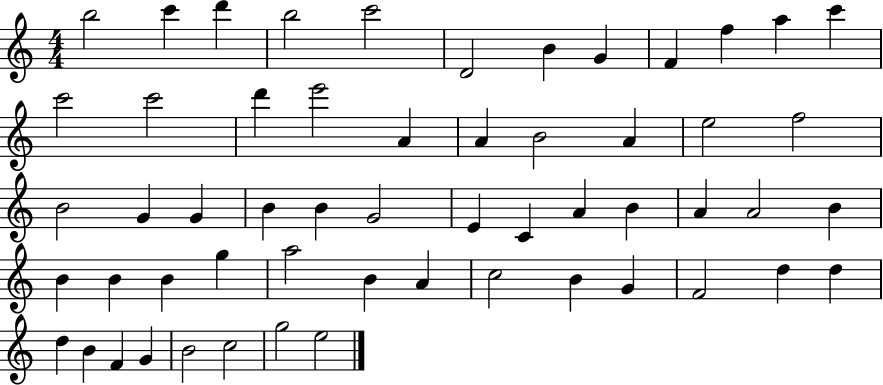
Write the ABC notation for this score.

X:1
T:
M:4/4
L:1/8
K:C
b4 c'2 d'2 | b4 c'4 | D4 B2 G2 | F2 f2 a2 c'2 |
c'4 c'4 | d'2 e'4 A2 | A2 B4 A2 | e4 f4 |
B4 G2 G2 | B2 B2 G4 | E2 C2 A2 B2 | A2 A4 B2 |
B2 B2 B2 g2 | a4 B2 A2 | c4 B2 G2 | F4 d2 d2 |
d2 B2 F2 G2 | B4 c4 | g4 e4 |]